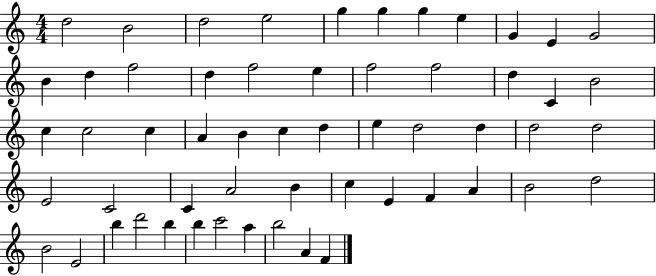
D5/h B4/h D5/h E5/h G5/q G5/q G5/q E5/q G4/q E4/q G4/h B4/q D5/q F5/h D5/q F5/h E5/q F5/h F5/h D5/q C4/q B4/h C5/q C5/h C5/q A4/q B4/q C5/q D5/q E5/q D5/h D5/q D5/h D5/h E4/h C4/h C4/q A4/h B4/q C5/q E4/q F4/q A4/q B4/h D5/h B4/h E4/h B5/q D6/h B5/q B5/q C6/h A5/q B5/h A4/q F4/q